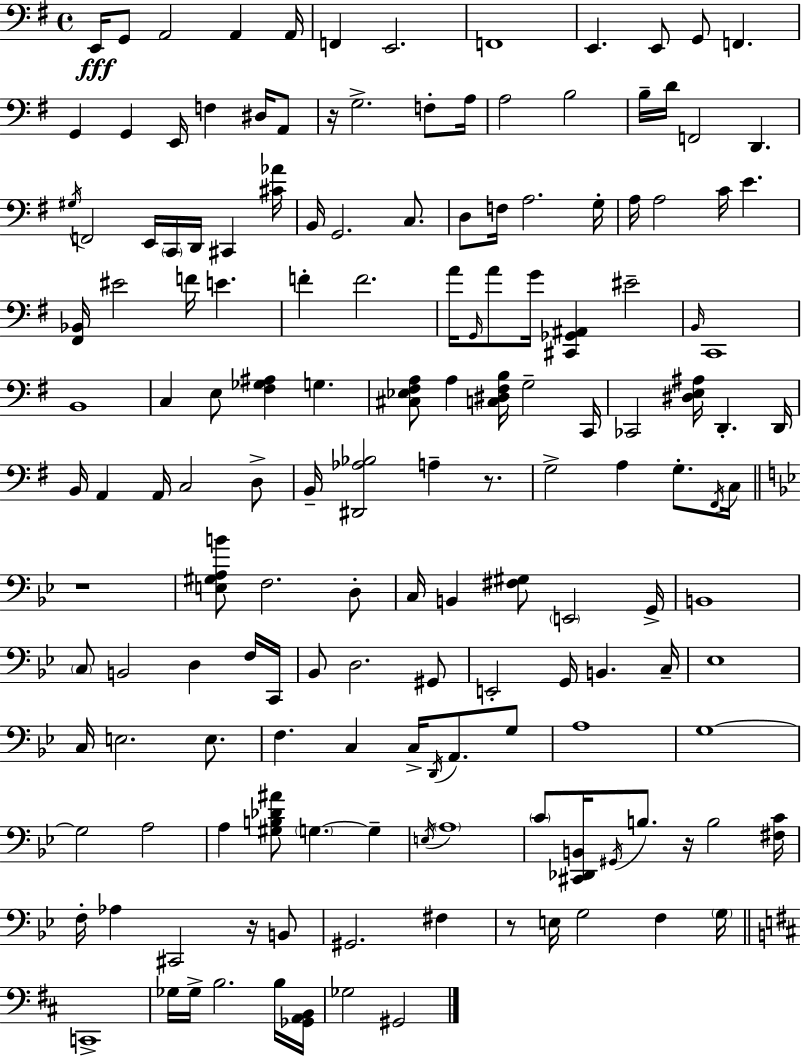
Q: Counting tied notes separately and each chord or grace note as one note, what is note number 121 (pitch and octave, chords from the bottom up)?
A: A3